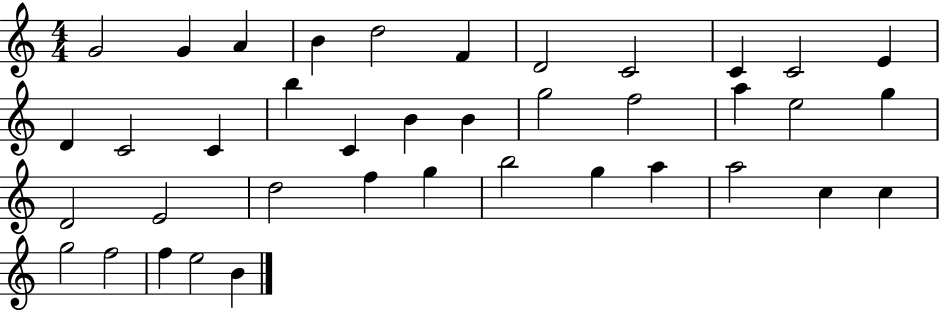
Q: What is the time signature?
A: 4/4